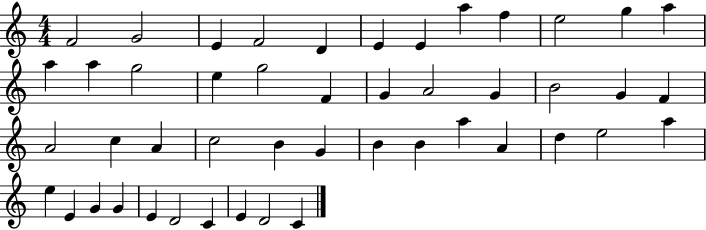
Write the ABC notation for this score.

X:1
T:
M:4/4
L:1/8
K:C
F4 G4 | E2 F4 D2 | E2 E2 a2 f2 | e4 g2 a2 |
a2 a2 g4 | e2 g4 F2 | G2 A4 G2 | B4 G2 F2 |
A4 c2 A2 | c4 B2 G2 | B2 B2 a2 A2 | d2 e4 a2 |
e2 E2 G2 G2 | E2 D4 C2 | E2 D4 C2 |]